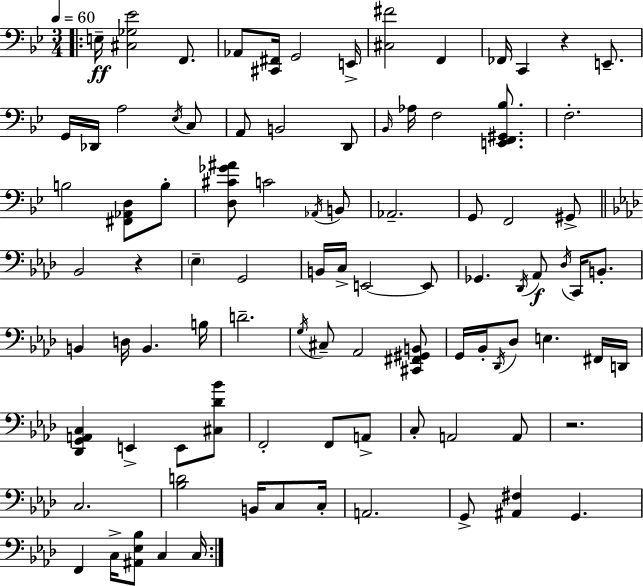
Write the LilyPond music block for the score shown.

{
  \clef bass
  \numericTimeSignature
  \time 3/4
  \key g \minor
  \tempo 4 = 60
  \repeat volta 2 { \bar ".|:" e16--\ff <cis ges ees'>2 f,8. | aes,8 <cis, fis,>16 g,2 e,16-> | <cis fis'>2 f,4 | fes,16 c,4 r4 e,8.-- | \break g,16 des,16 a2 \acciaccatura { ees16 } c8 | a,8 b,2 d,8 | \grace { bes,16 } aes16 f2 <e, f, gis, bes>8. | f2.-. | \break b2 <fis, aes, d>8 b8-. | <d cis' ges' ais'>8 c'2 \acciaccatura { aes,16 } b,8 | aes,2.-- | g,8 f,2 gis,8-> | \break \bar "||" \break \key f \minor bes,2 r4 | \parenthesize ees4-- g,2 | b,16 c16-> e,2~ e,8 | ges,4. \acciaccatura { des,16 }\f aes,8 \acciaccatura { des16 } c,16 b,8.-. | \break b,4 d16 b,4. b16 | d'2.-- | \acciaccatura { g16 } cis8-- aes,2 <cis, fis, gis, b,>8 | g,16 bes,16-. \acciaccatura { des,16 } des8 e4. fis,16 d,16 | \break <des, g, a, c>4 e,4-> e,8 <cis des' bes'>8 | f,2-. f,8 a,8-> | c8-. a,2 a,8 | r2. | \break c2. | <bes d'>2 b,16 c8 c16-. | a,2. | g,8-> <ais, fis>4 g,4. | \break f,4 c16-> <ais, ees bes>8 c4 c16 | }
}